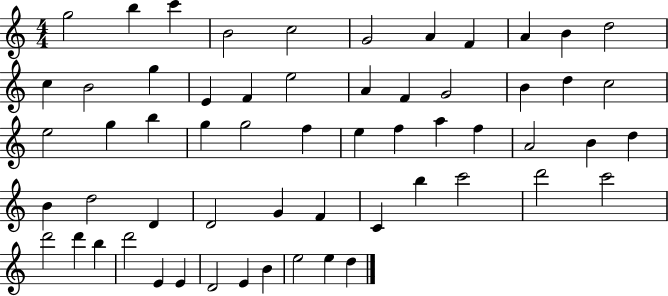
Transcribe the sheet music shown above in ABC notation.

X:1
T:
M:4/4
L:1/8
K:C
g4 b2 c'2 | B4 c4 | G4 A2 F2 | A2 B2 d4 |
c2 B4 g2 | E2 F2 e4 | A2 F2 G4 | B2 d2 c4 |
e4 g2 b2 | g2 g4 f2 | e2 f2 a2 f2 | A4 B2 d2 |
B2 d4 D2 | D4 G2 F2 | C2 b2 c'4 | d'4 c'4 |
d'4 d'2 b2 | d'4 E2 E2 | D4 E2 B2 | e4 e2 d2 |]